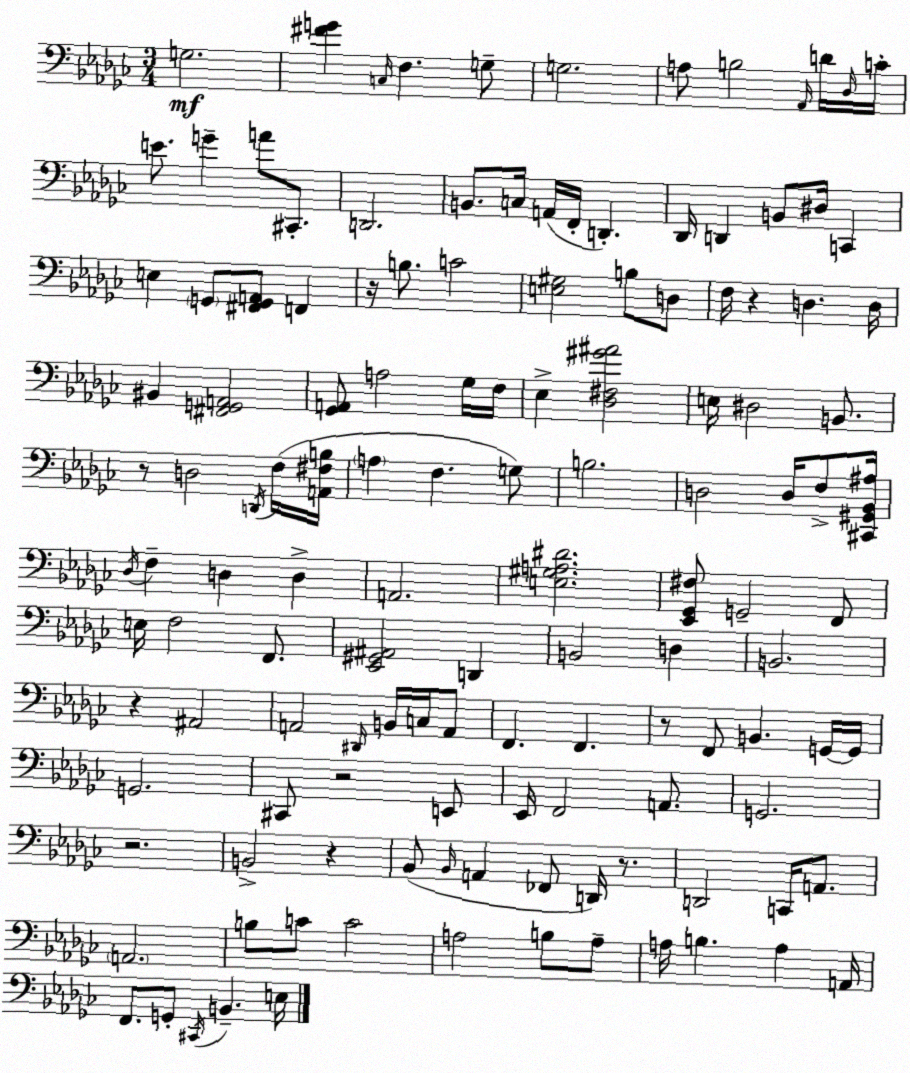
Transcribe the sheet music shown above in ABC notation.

X:1
T:
M:3/4
L:1/8
K:Ebm clef=bass
!mf!=G,6 | [^F=G]2 {=C,/2} =F,3 !tenuto!=G, | =G,6 | =A, =B,4 {_A,,/2} =D/2 {_D,/2} .=C/2 |
=E3/2 !tenuto!=G2 =A .^C,,3/2 | =D,,6 | =B,,3/2 =C,/2 (=A,,/2 .F,,/2 .=D,,3) | D,,/2 =D,,2 =B,, ^D,/2 =C,,2 |
=E,2 =G,, [^F,,=G,,=A,,] =F,,2 | z/2 =B,3/2 =C4 | [=E,^G,]4 =B, =D, | F,/2 z2 =D,3 =D,/2 |
^B,,2 [^F,,=G,,=A,,]4 | [G,,=A,,] =A,4 G,/2 F,/2 | !accent!E,2 [D,^F,^G^A]4 | =E,/2 ^D,4 =B,,3/2 |
z =D,4 {/=D,,/2} (F,/2 [=A,,^F,=B,]/2 | =A,2 F,3 =G,) | =B,6 | =D,4 =D,/2 !accent!F, [^C,,^G,,B,,^A,]/2 |
{/D,/2} !tenuto!F,2 =D,2 !accent!=D,2 | =A,,6 | [=E,^G,=A,^D]6 | [E,,G,,^F,] !tenuto!=G,,4 =F,, |
=E,/2 F,4 F,,3/2 | [E,,^G,,^A,,]4 =D,,2 | =B,,4 =D,2 | =B,,6 |
z2 ^A,,4 | =A,,4 {^D,,/2} =B,,/2 =C,/2 =A,, | F,,3 F,,3 | z F,, =B,,3 =G,,/2- =G,,/2 |
=G,,6 | ^C,, z4 =E,, | E,,/2 F,,4 =A,,3/2 | =G,,6 |
z6 | !accent!=B,,4 z2 | (B,, {B,,/2} =A,,2 _F,, =D,,/2) z3/2 | =D,,4 =C,,/2 =A,,3/2 |
=A,,6 | =B, =C =C4 | =A,4 =B, !tenuto!=A, | =A,/2 =B,3 =A,2 =A,,/2 |
F,,3/2 .=G,, {/^C,,/2} !tenuto!=B,,3 =E,/2 |]